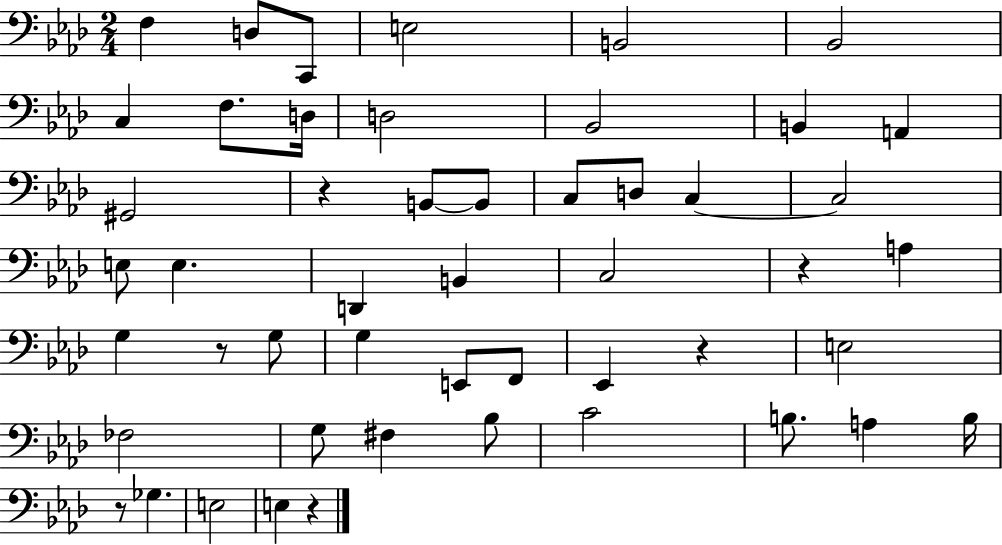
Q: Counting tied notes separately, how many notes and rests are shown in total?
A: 50